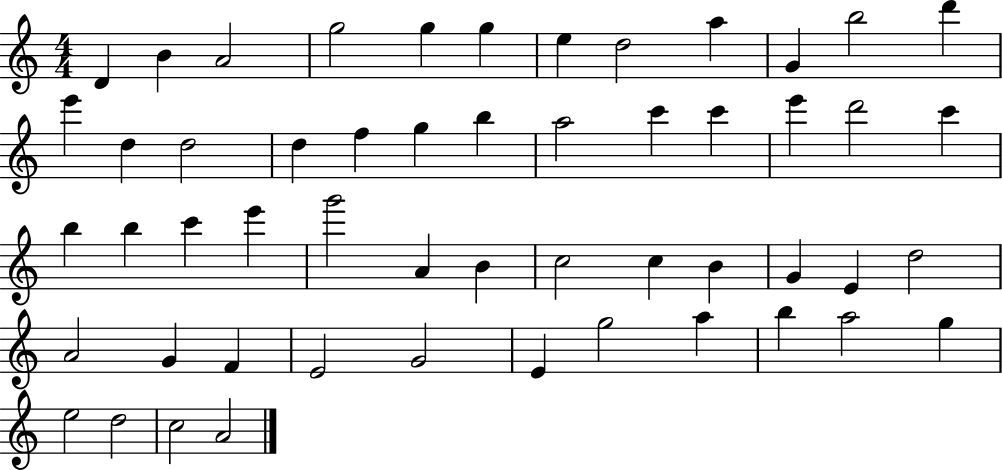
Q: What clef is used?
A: treble